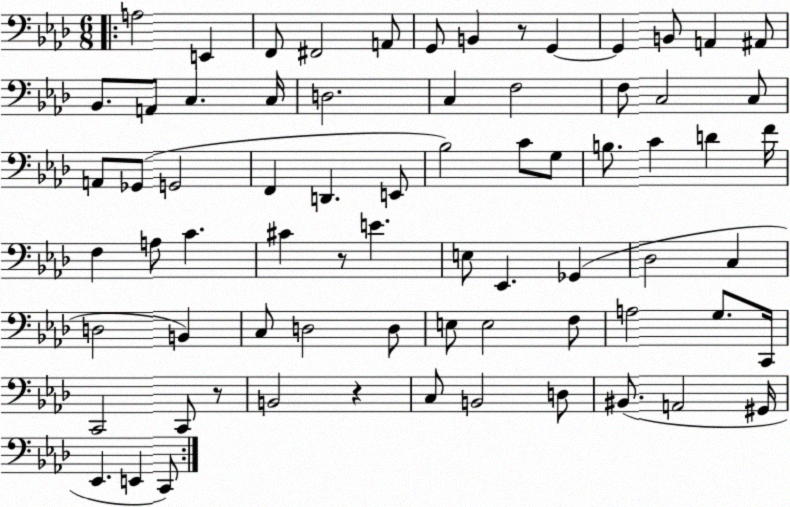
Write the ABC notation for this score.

X:1
T:
M:6/8
L:1/8
K:Ab clef=bass
|: =A,4 =E,,2 | F,, ^F,,4 =A,, | G,, =B,,2 z G,,2- | G,,2 =B,, =A,,2 ^A,, |
B,,3/2 =A,, C,3 C,/2 | =D,6 | C,2 F,4 | F, C,4 C, |
=A,, (_G,, =G,,4 | F,,2 =D,,3 =E,, | B,4) C G, | =B,3/2 C2 =D2 F/2 |
F,2 =A, C3 | ^C2 z =E3 | =E, _E,,3 (_G,,2 | D,4 C,2 |
=D,4 =B,,2) | C, =D,4 =D, | =E, =E,4 F, | =A,4 G,3/2 C,,/2 |
C,,4 C,, z | =B,,4 z2 | C, =B,,4 =D, | (^B,,3/2 =A,,4 ^G,,/2 |
E,,3 =E,,2 C,,) :|